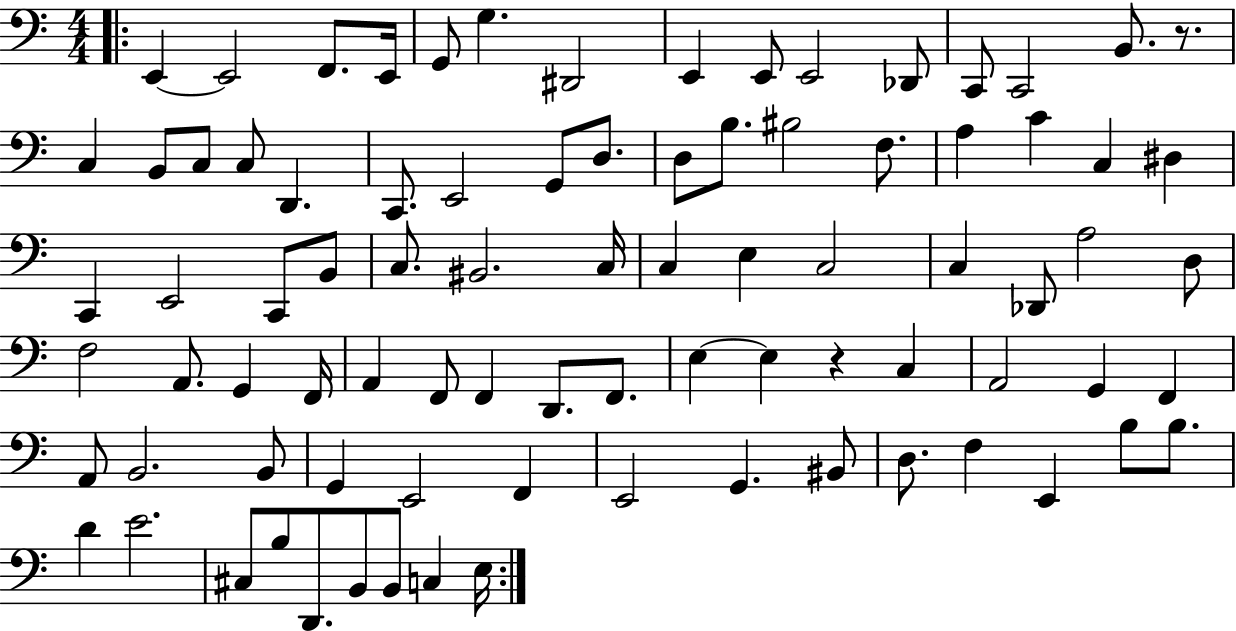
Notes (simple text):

E2/q E2/h F2/e. E2/s G2/e G3/q. D#2/h E2/q E2/e E2/h Db2/e C2/e C2/h B2/e. R/e. C3/q B2/e C3/e C3/e D2/q. C2/e. E2/h G2/e D3/e. D3/e B3/e. B#3/h F3/e. A3/q C4/q C3/q D#3/q C2/q E2/h C2/e B2/e C3/e. B#2/h. C3/s C3/q E3/q C3/h C3/q Db2/e A3/h D3/e F3/h A2/e. G2/q F2/s A2/q F2/e F2/q D2/e. F2/e. E3/q E3/q R/q C3/q A2/h G2/q F2/q A2/e B2/h. B2/e G2/q E2/h F2/q E2/h G2/q. B#2/e D3/e. F3/q E2/q B3/e B3/e. D4/q E4/h. C#3/e B3/e D2/e. B2/e B2/e C3/q E3/s